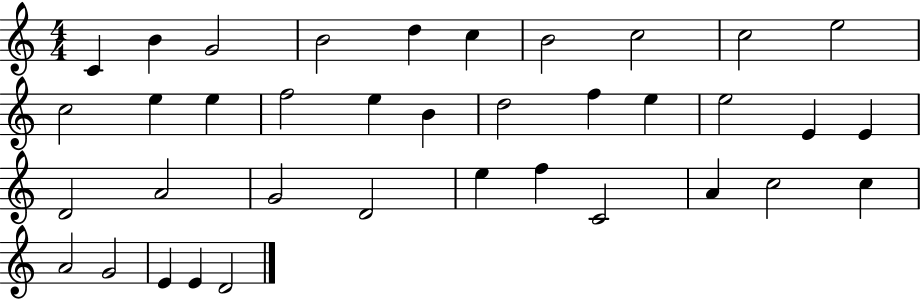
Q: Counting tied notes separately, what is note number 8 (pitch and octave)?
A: C5